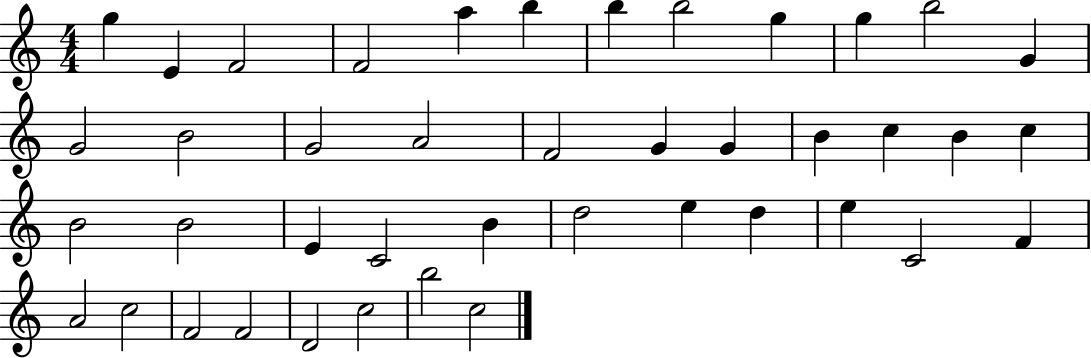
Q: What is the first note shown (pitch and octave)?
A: G5